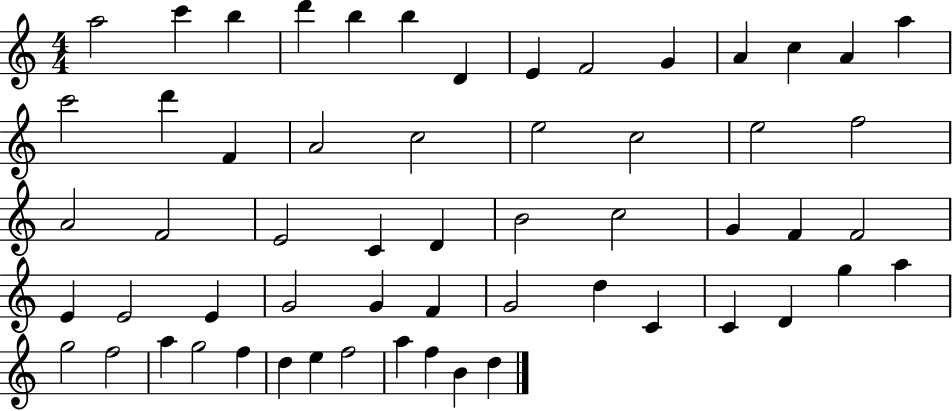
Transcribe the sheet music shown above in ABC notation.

X:1
T:
M:4/4
L:1/8
K:C
a4 c'2 b2 | d'2 b2 b2 D2 | E2 F4 G2 | A2 c2 A2 a2 |
c'4 d'2 F2 | A4 c4 | e4 c4 | e4 f4 |
A4 F4 | E4 C2 D2 | B4 c4 | G2 F2 F4 |
E2 E4 E2 | G4 G2 F2 | G4 d2 C2 | C2 D2 g2 a2 |
g4 f4 | a2 g4 f2 | d2 e2 f4 | a2 f2 B2 d2 |]